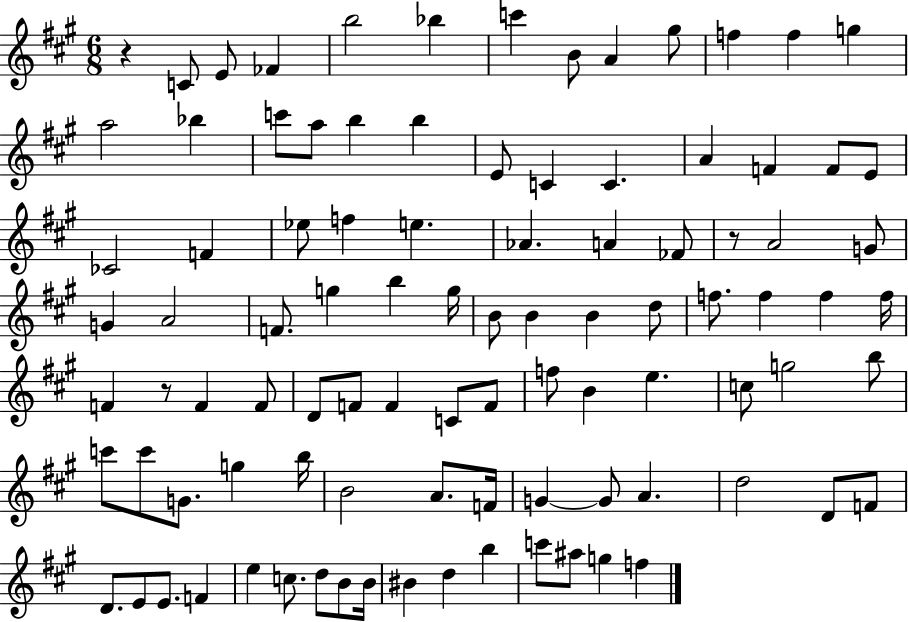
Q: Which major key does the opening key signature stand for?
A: A major